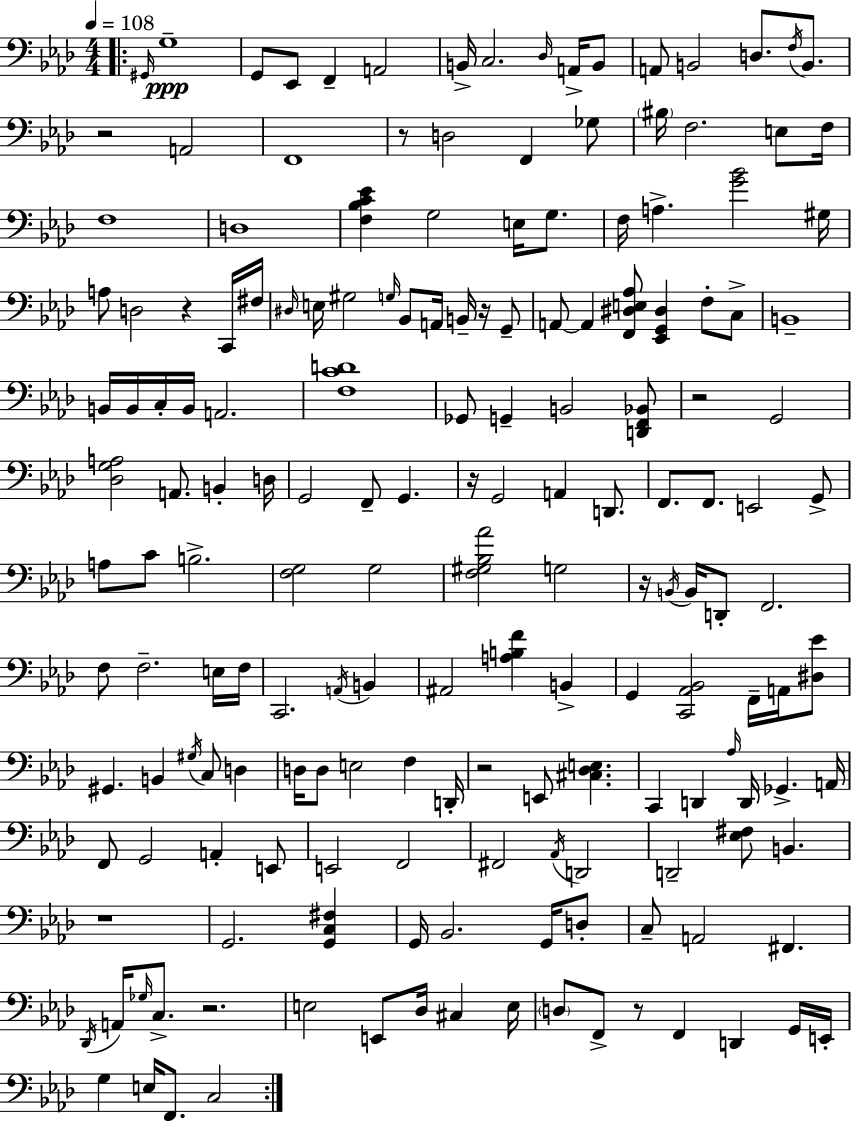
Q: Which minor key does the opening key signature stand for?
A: F minor